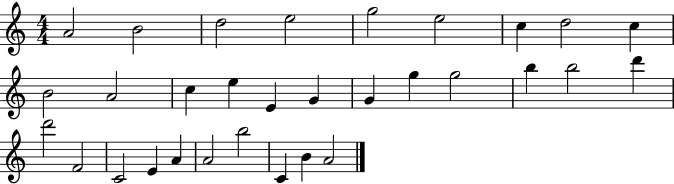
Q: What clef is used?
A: treble